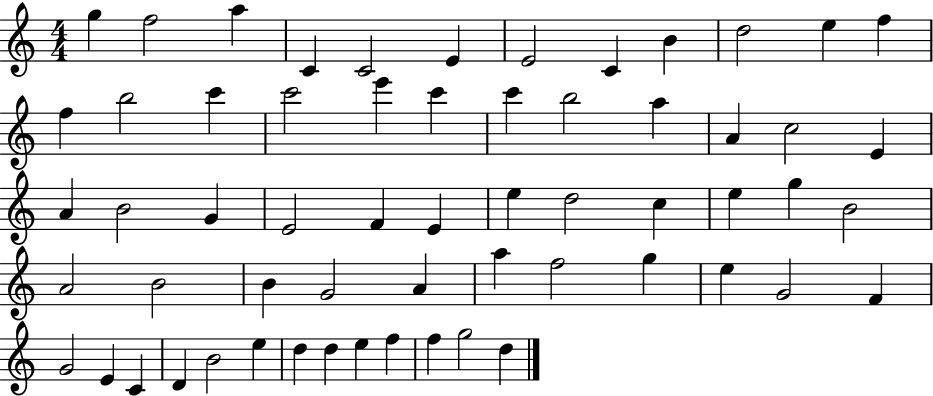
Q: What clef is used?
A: treble